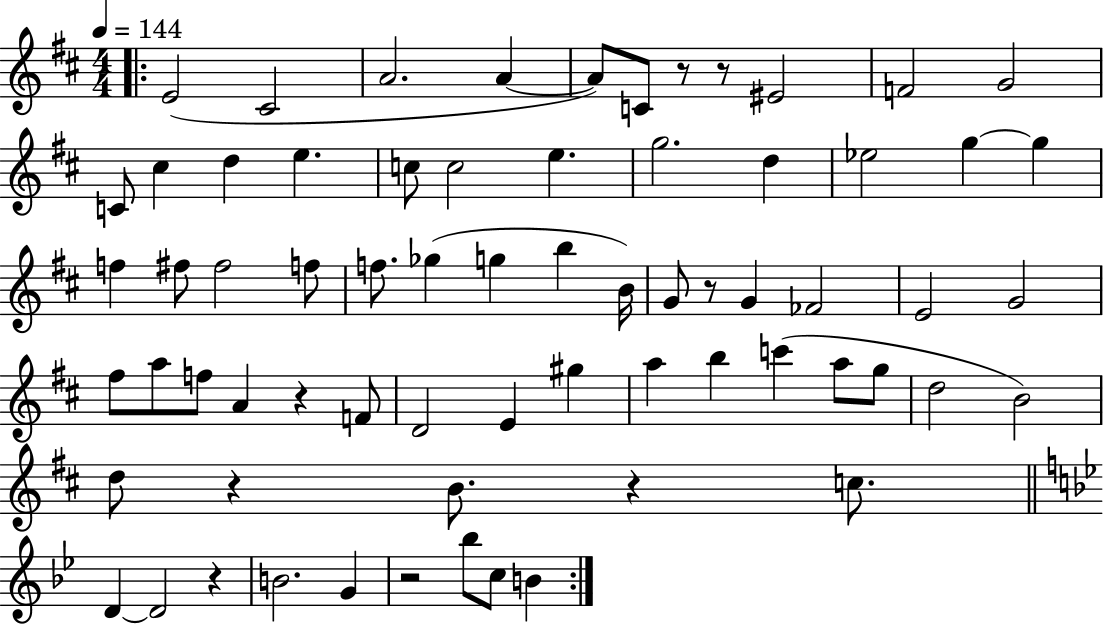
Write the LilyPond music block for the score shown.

{
  \clef treble
  \numericTimeSignature
  \time 4/4
  \key d \major
  \tempo 4 = 144
  \repeat volta 2 { \bar ".|:" e'2( cis'2 | a'2. a'4~ | a'8) c'8 r8 r8 eis'2 | f'2 g'2 | \break c'8 cis''4 d''4 e''4. | c''8 c''2 e''4. | g''2. d''4 | ees''2 g''4~ g''4 | \break f''4 fis''8 fis''2 f''8 | f''8. ges''4( g''4 b''4 b'16) | g'8 r8 g'4 fes'2 | e'2 g'2 | \break fis''8 a''8 f''8 a'4 r4 f'8 | d'2 e'4 gis''4 | a''4 b''4 c'''4( a''8 g''8 | d''2 b'2) | \break d''8 r4 b'8. r4 c''8. | \bar "||" \break \key bes \major d'4~ d'2 r4 | b'2. g'4 | r2 bes''8 c''8 b'4 | }
}